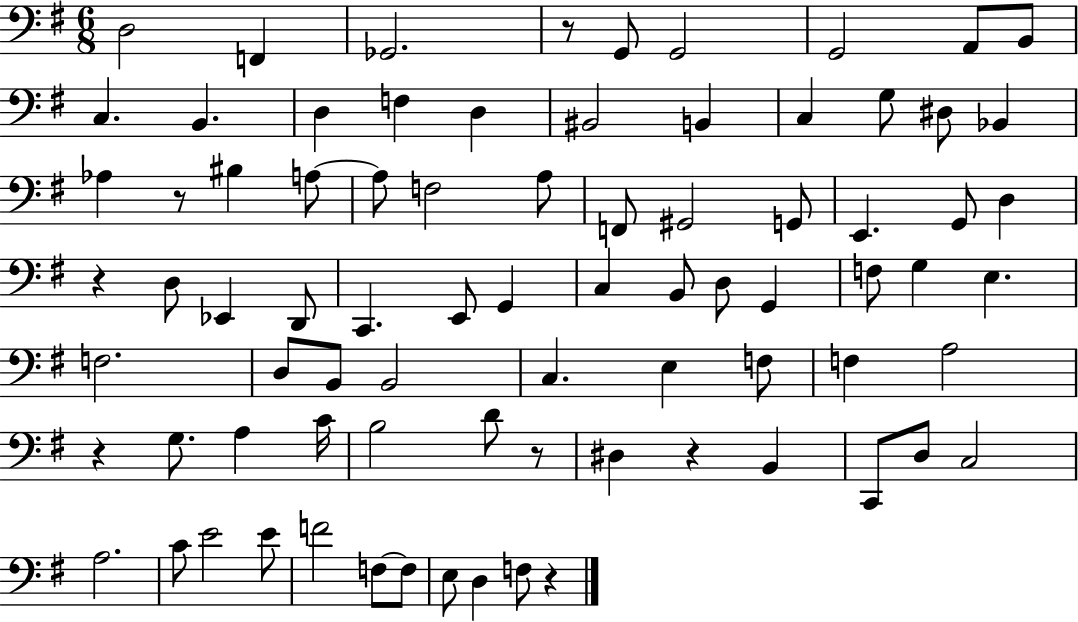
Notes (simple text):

D3/h F2/q Gb2/h. R/e G2/e G2/h G2/h A2/e B2/e C3/q. B2/q. D3/q F3/q D3/q B#2/h B2/q C3/q G3/e D#3/e Bb2/q Ab3/q R/e B#3/q A3/e A3/e F3/h A3/e F2/e G#2/h G2/e E2/q. G2/e D3/q R/q D3/e Eb2/q D2/e C2/q. E2/e G2/q C3/q B2/e D3/e G2/q F3/e G3/q E3/q. F3/h. D3/e B2/e B2/h C3/q. E3/q F3/e F3/q A3/h R/q G3/e. A3/q C4/s B3/h D4/e R/e D#3/q R/q B2/q C2/e D3/e C3/h A3/h. C4/e E4/h E4/e F4/h F3/e F3/e E3/e D3/q F3/e R/q